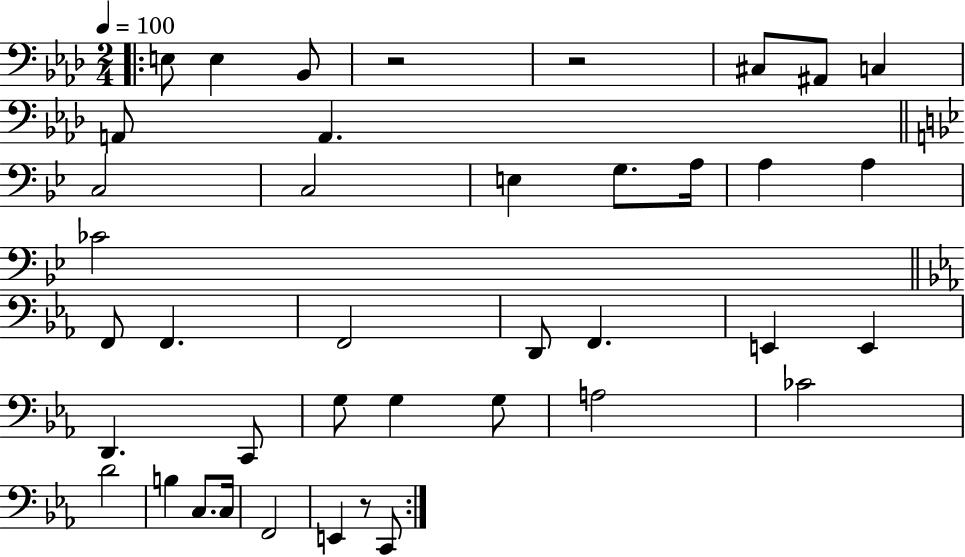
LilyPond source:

{
  \clef bass
  \numericTimeSignature
  \time 2/4
  \key aes \major
  \tempo 4 = 100
  \repeat volta 2 { \bar ".|:" e8 e4 bes,8 | r2 | r2 | cis8 ais,8 c4 | \break a,8 a,4. | \bar "||" \break \key bes \major c2 | c2 | e4 g8. a16 | a4 a4 | \break ces'2 | \bar "||" \break \key ees \major f,8 f,4. | f,2 | d,8 f,4. | e,4 e,4 | \break d,4. c,8 | g8 g4 g8 | a2 | ces'2 | \break d'2 | b4 c8. c16 | f,2 | e,4 r8 c,8 | \break }
}